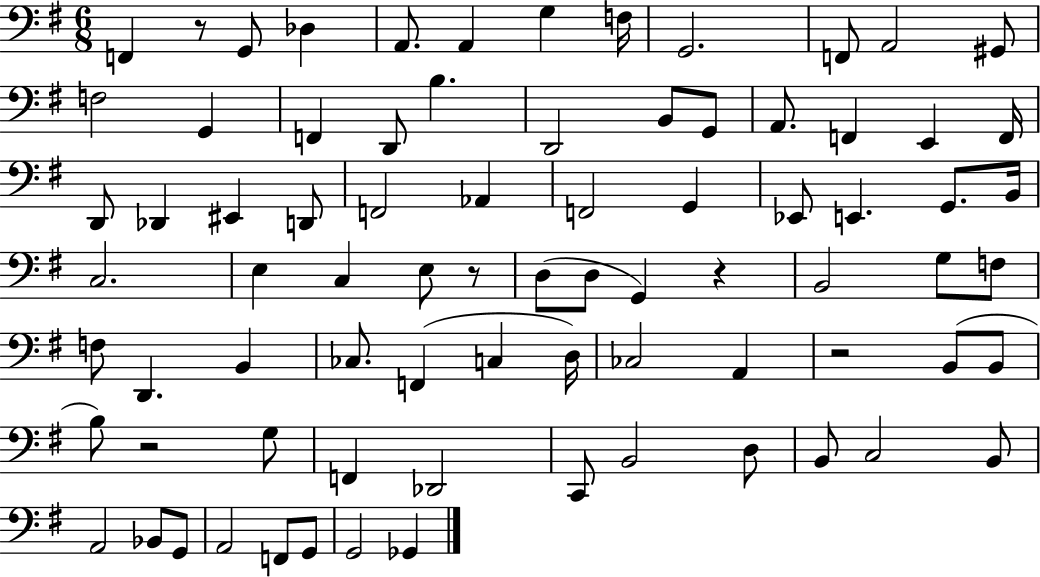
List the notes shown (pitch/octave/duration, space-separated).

F2/q R/e G2/e Db3/q A2/e. A2/q G3/q F3/s G2/h. F2/e A2/h G#2/e F3/h G2/q F2/q D2/e B3/q. D2/h B2/e G2/e A2/e. F2/q E2/q F2/s D2/e Db2/q E#2/q D2/e F2/h Ab2/q F2/h G2/q Eb2/e E2/q. G2/e. B2/s C3/h. E3/q C3/q E3/e R/e D3/e D3/e G2/q R/q B2/h G3/e F3/e F3/e D2/q. B2/q Cb3/e. F2/q C3/q D3/s Cb3/h A2/q R/h B2/e B2/e B3/e R/h G3/e F2/q Db2/h C2/e B2/h D3/e B2/e C3/h B2/e A2/h Bb2/e G2/e A2/h F2/e G2/e G2/h Gb2/q